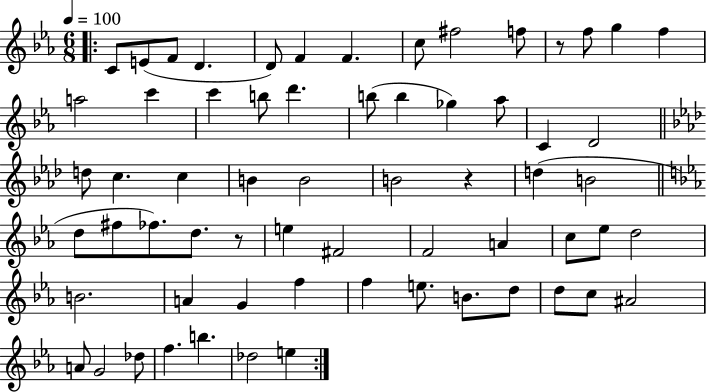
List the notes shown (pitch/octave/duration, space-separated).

C4/e E4/e F4/e D4/q. D4/e F4/q F4/q. C5/e F#5/h F5/e R/e F5/e G5/q F5/q A5/h C6/q C6/q B5/e D6/q. B5/e B5/q Gb5/q Ab5/e C4/q D4/h D5/e C5/q. C5/q B4/q B4/h B4/h R/q D5/q B4/h D5/e F#5/e Fb5/e. D5/e. R/e E5/q F#4/h F4/h A4/q C5/e Eb5/e D5/h B4/h. A4/q G4/q F5/q F5/q E5/e. B4/e. D5/e D5/e C5/e A#4/h A4/e G4/h Db5/e F5/q. B5/q. Db5/h E5/q